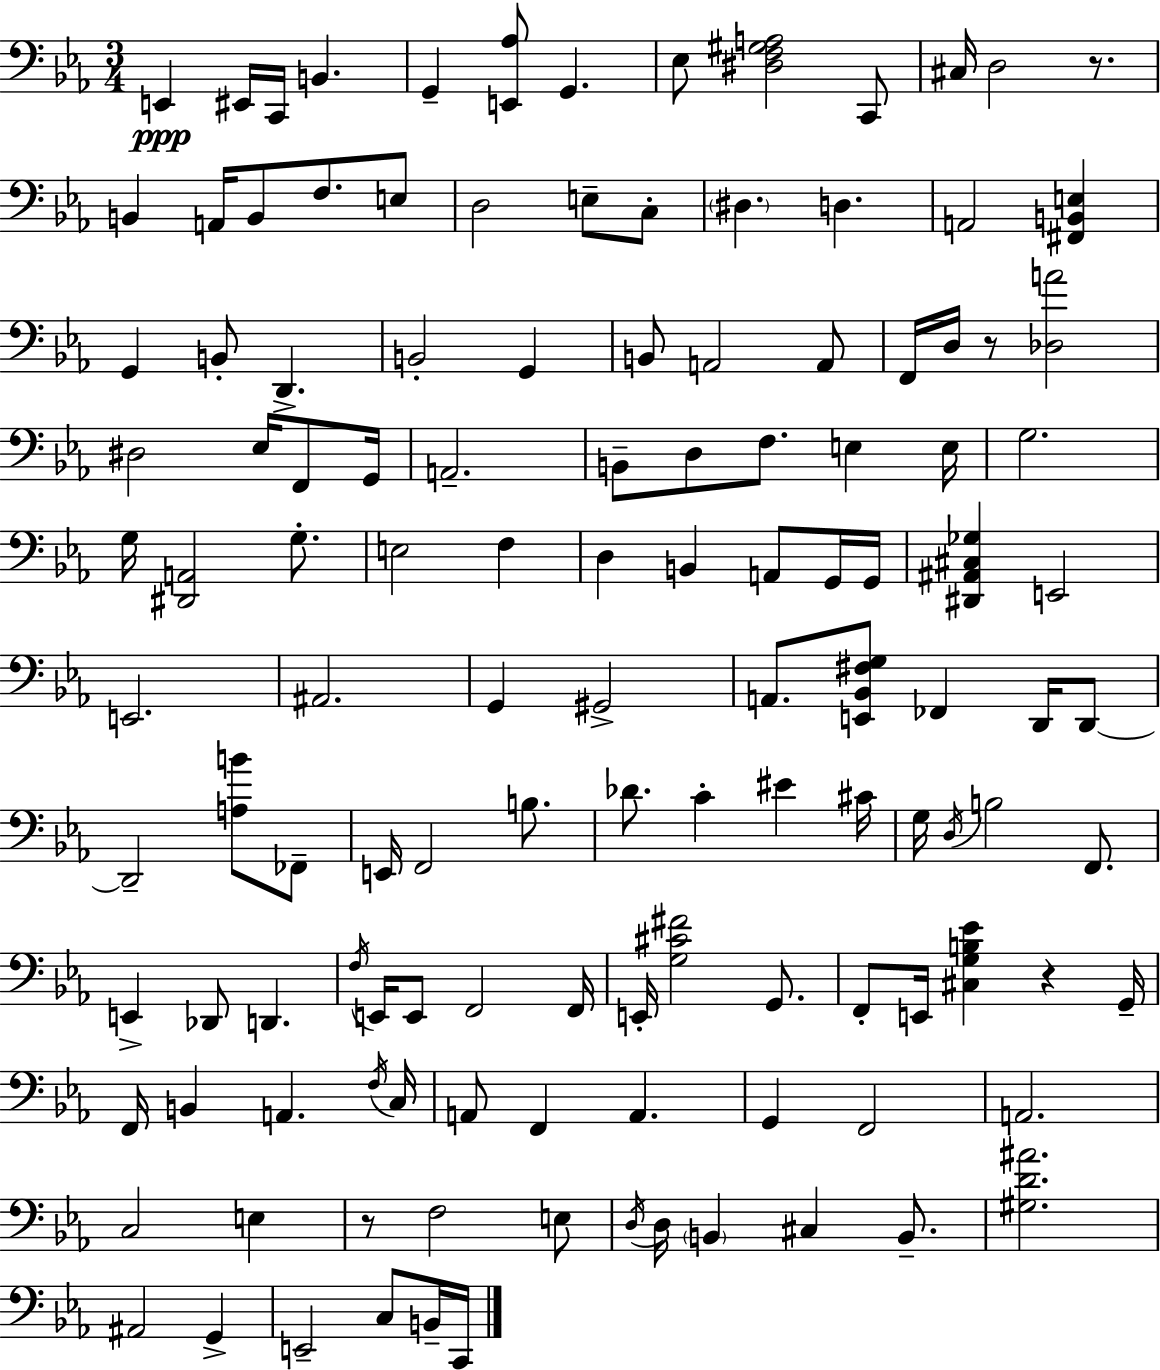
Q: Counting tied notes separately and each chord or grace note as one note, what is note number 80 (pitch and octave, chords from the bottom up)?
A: B3